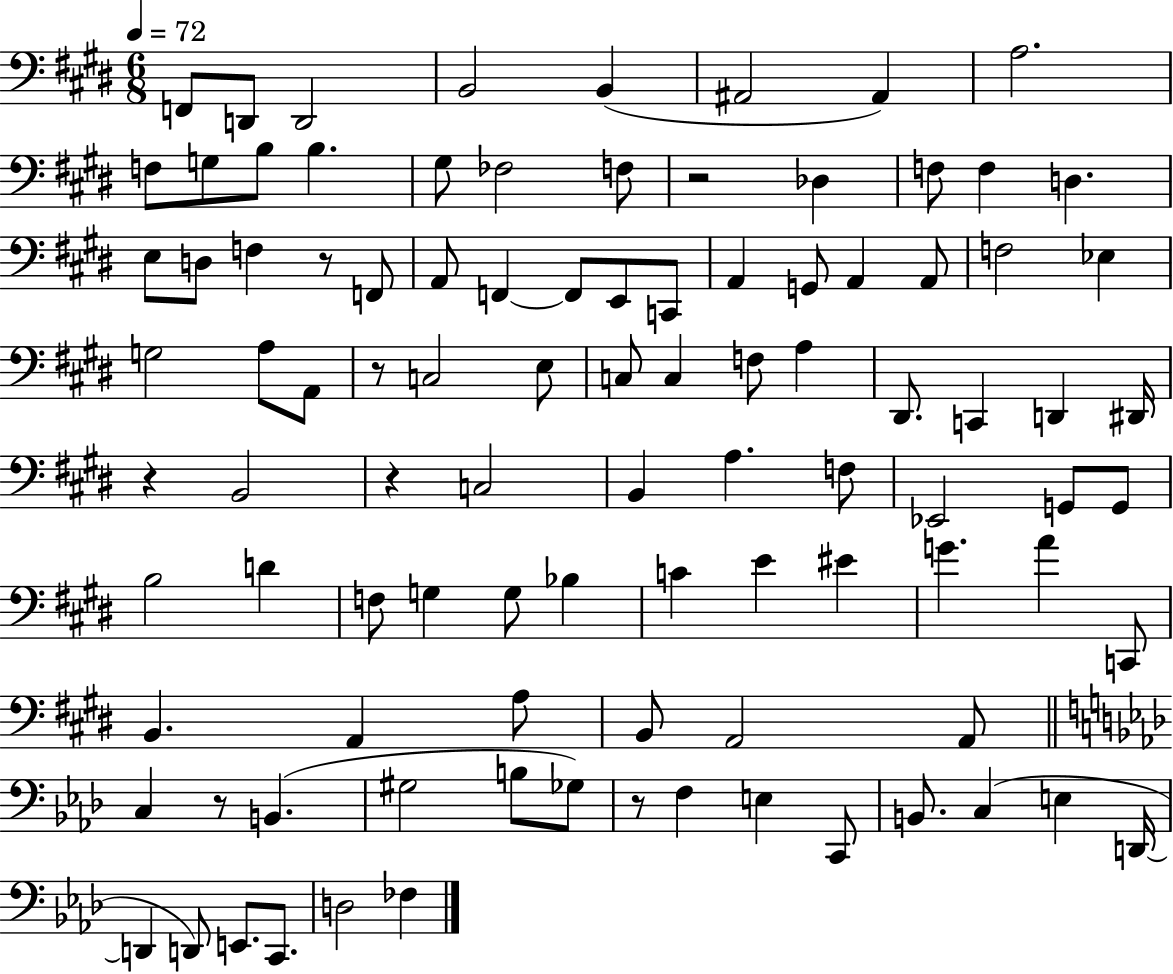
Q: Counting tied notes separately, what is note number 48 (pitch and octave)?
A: B2